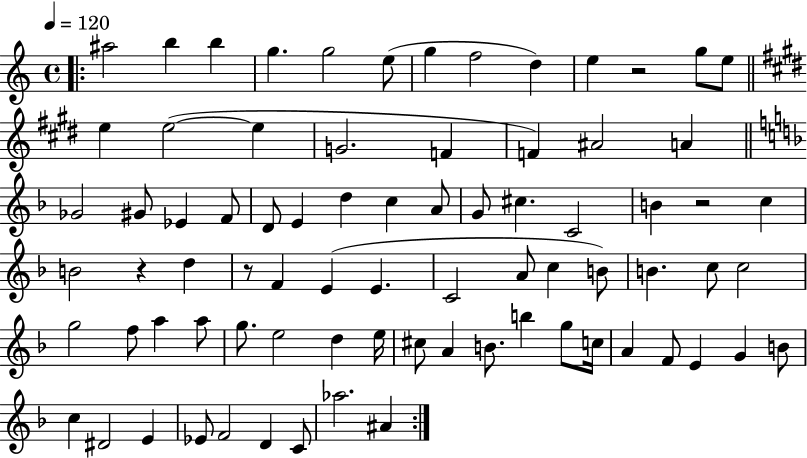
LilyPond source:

{
  \clef treble
  \time 4/4
  \defaultTimeSignature
  \key c \major
  \tempo 4 = 120
  \repeat volta 2 { \bar ".|:" ais''2 b''4 b''4 | g''4. g''2 e''8( | g''4 f''2 d''4) | e''4 r2 g''8 e''8 | \break \bar "||" \break \key e \major e''4 e''2~( e''4 | g'2. f'4 | f'4) ais'2 a'4 | \bar "||" \break \key d \minor ges'2 gis'8 ees'4 f'8 | d'8 e'4 d''4 c''4 a'8 | g'8 cis''4. c'2 | b'4 r2 c''4 | \break b'2 r4 d''4 | r8 f'4 e'4( e'4. | c'2 a'8 c''4 b'8) | b'4. c''8 c''2 | \break g''2 f''8 a''4 a''8 | g''8. e''2 d''4 e''16 | cis''8 a'4 b'8. b''4 g''8 c''16 | a'4 f'8 e'4 g'4 b'8 | \break c''4 dis'2 e'4 | ees'8 f'2 d'4 c'8 | aes''2. ais'4 | }
}